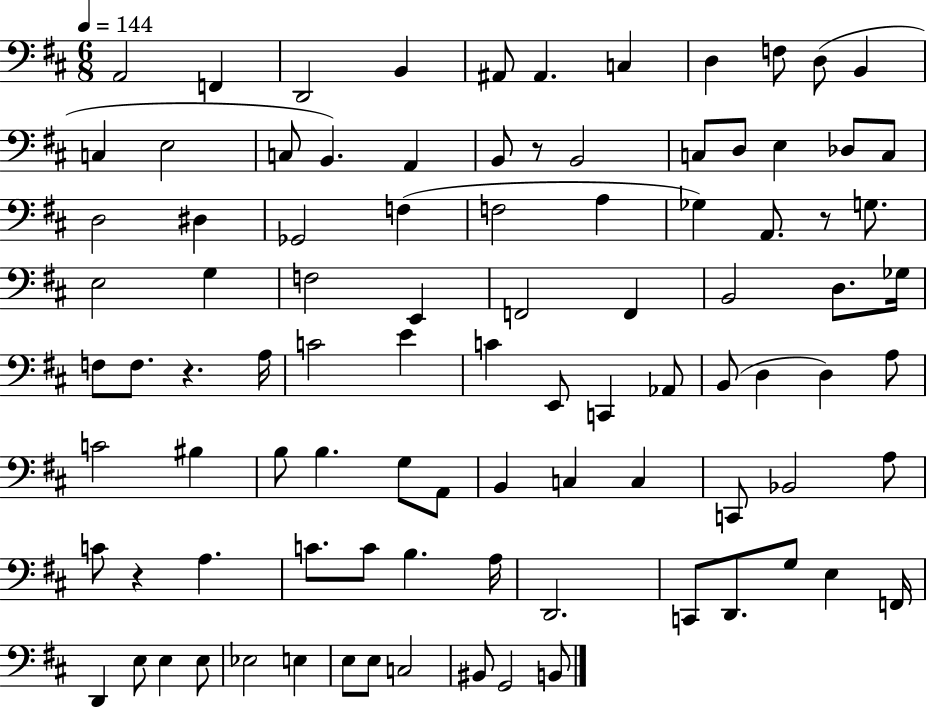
A2/h F2/q D2/h B2/q A#2/e A#2/q. C3/q D3/q F3/e D3/e B2/q C3/q E3/h C3/e B2/q. A2/q B2/e R/e B2/h C3/e D3/e E3/q Db3/e C3/e D3/h D#3/q Gb2/h F3/q F3/h A3/q Gb3/q A2/e. R/e G3/e. E3/h G3/q F3/h E2/q F2/h F2/q B2/h D3/e. Gb3/s F3/e F3/e. R/q. A3/s C4/h E4/q C4/q E2/e C2/q Ab2/e B2/e D3/q D3/q A3/e C4/h B#3/q B3/e B3/q. G3/e A2/e B2/q C3/q C3/q C2/e Bb2/h A3/e C4/e R/q A3/q. C4/e. C4/e B3/q. A3/s D2/h. C2/e D2/e. G3/e E3/q F2/s D2/q E3/e E3/q E3/e Eb3/h E3/q E3/e E3/e C3/h B#2/e G2/h B2/e